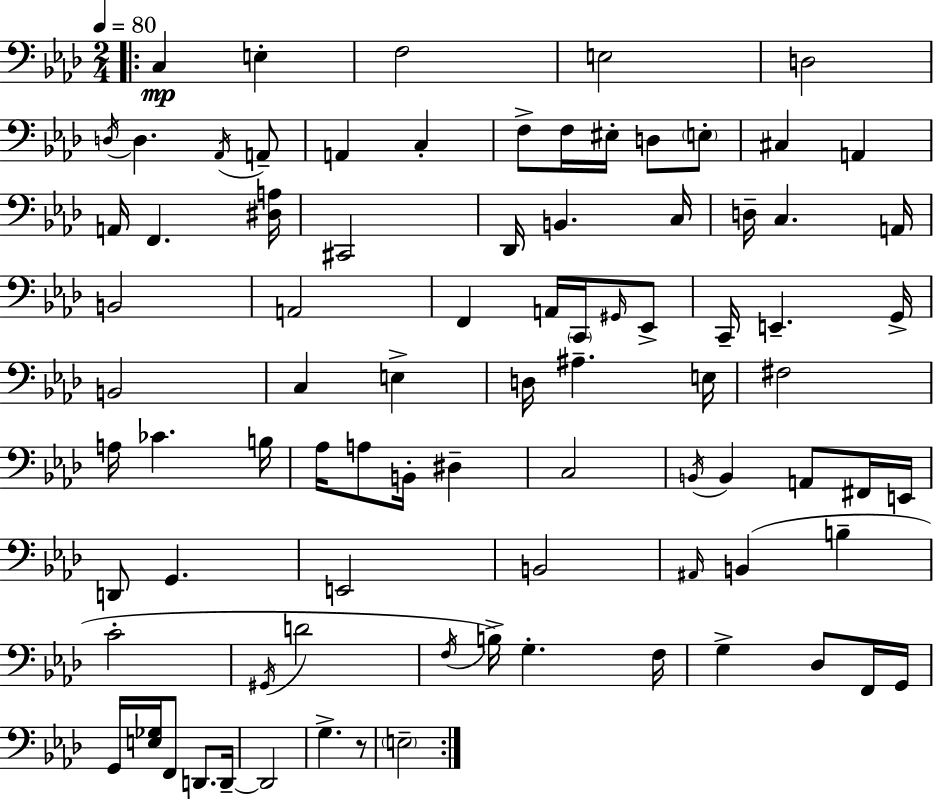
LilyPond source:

{
  \clef bass
  \numericTimeSignature
  \time 2/4
  \key f \minor
  \tempo 4 = 80
  \repeat volta 2 { \bar ".|:" c4\mp e4-. | f2 | e2 | d2 | \break \acciaccatura { d16 } d4. \acciaccatura { aes,16 } a,8-- | a,4 c4-. | f8-> f16 eis16-. d8 \parenthesize e8-. | cis4 a,4 | \break a,16 f,4. <dis a>16 | cis,2 | des,16 b,4. c16 | d16-- c4. a,16 | \break b,2 | a,2 | f,4 a,16 \parenthesize c,16 \grace { gis,16 } ees,8-> | c,16-- e,4.-- g,16-> | \break b,2 | c4 e4-> | d16 ais4.-- e16 | fis2 | \break a16 ces'4. b16 | aes16 a8 b,16-. dis4-- | c2 | \acciaccatura { b,16 } b,4 a,8 fis,16 e,16 | \break d,8 g,4. | e,2 | b,2 | \grace { ais,16 } b,4( b4-- | \break c'2-. | \acciaccatura { gis,16 } d'2 | \acciaccatura { f16 }) b16-> g4.-. f16 | g4-> des8 f,16 g,16 | \break g,16 <e ges>16 f,8 d,8. d,16--~ | d,2 | g4.-> r8 | \parenthesize e2-- | \break }
}